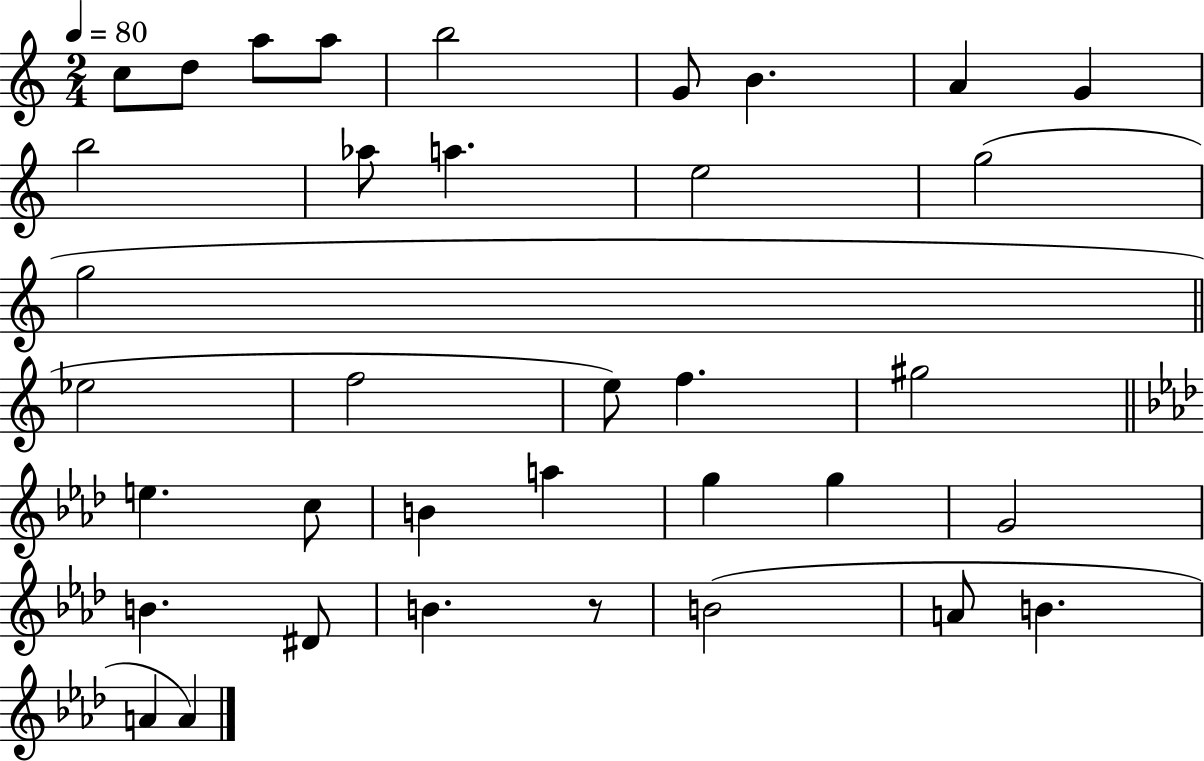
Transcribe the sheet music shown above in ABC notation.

X:1
T:
M:2/4
L:1/8
Q:1/4=80
K:C
c d a a | b4 | G B3 | A2 G2 |
b4 | _a =a3 | e4 | (g4 |
g4 ||
K:C
_e4 | f4 | e) f3 | ^g4 ||
K:Ab
=e3 c | =B2 =a2 | g2 g2 | G4 |
=B3 ^D | =B3 z | (=B4 | =A =B3 |
=A2 =A2) |]